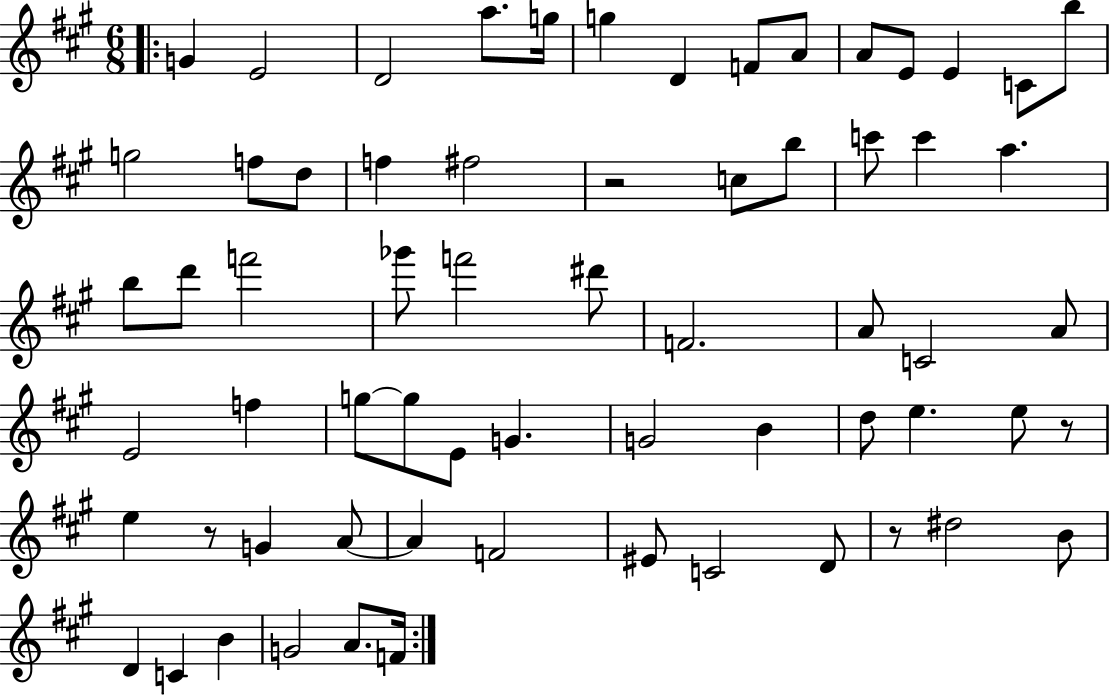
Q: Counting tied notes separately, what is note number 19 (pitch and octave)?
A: F#5